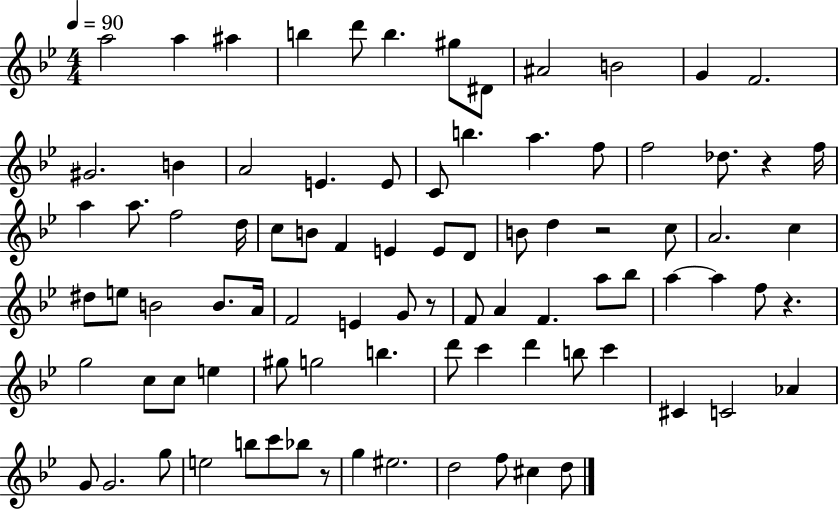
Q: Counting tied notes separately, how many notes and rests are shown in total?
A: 88